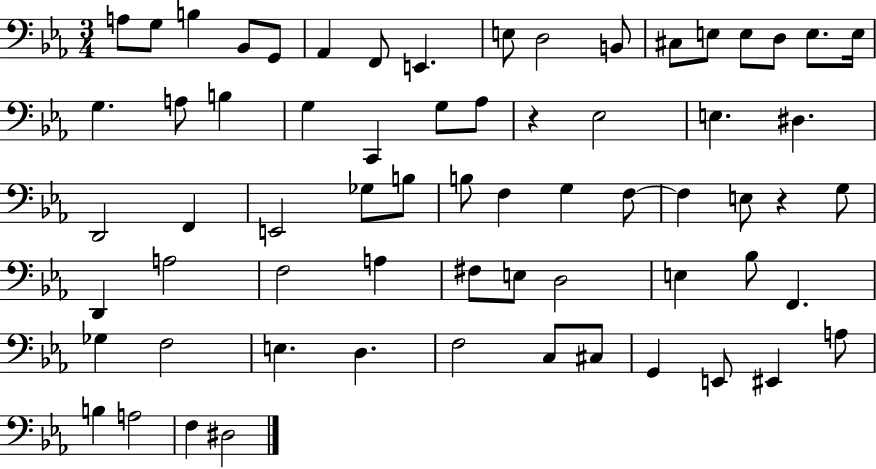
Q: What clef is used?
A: bass